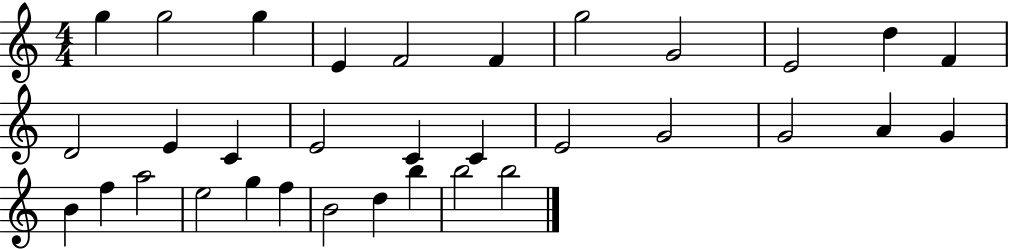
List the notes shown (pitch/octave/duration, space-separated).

G5/q G5/h G5/q E4/q F4/h F4/q G5/h G4/h E4/h D5/q F4/q D4/h E4/q C4/q E4/h C4/q C4/q E4/h G4/h G4/h A4/q G4/q B4/q F5/q A5/h E5/h G5/q F5/q B4/h D5/q B5/q B5/h B5/h